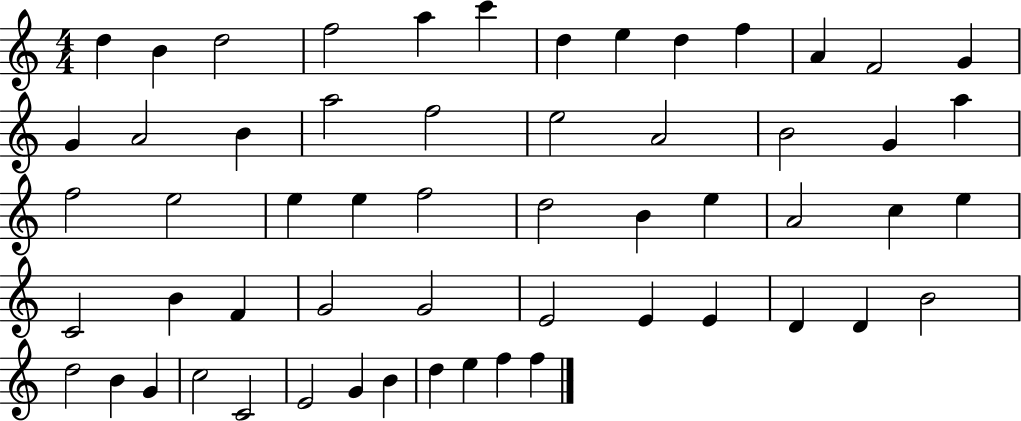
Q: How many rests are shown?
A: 0